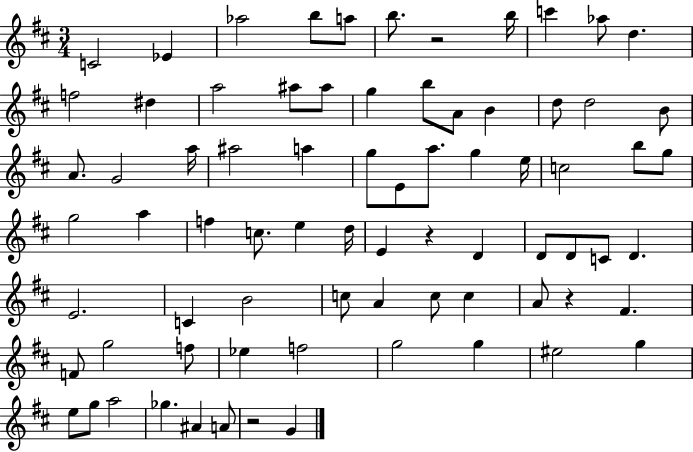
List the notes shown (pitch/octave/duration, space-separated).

C4/h Eb4/q Ab5/h B5/e A5/e B5/e. R/h B5/s C6/q Ab5/e D5/q. F5/h D#5/q A5/h A#5/e A#5/e G5/q B5/e A4/e B4/q D5/e D5/h B4/e A4/e. G4/h A5/s A#5/h A5/q G5/e E4/e A5/e. G5/q E5/s C5/h B5/e G5/e G5/h A5/q F5/q C5/e. E5/q D5/s E4/q R/q D4/q D4/e D4/e C4/e D4/q. E4/h. C4/q B4/h C5/e A4/q C5/e C5/q A4/e R/q F#4/q. F4/e G5/h F5/e Eb5/q F5/h G5/h G5/q E#5/h G5/q E5/e G5/e A5/h Gb5/q. A#4/q A4/e R/h G4/q